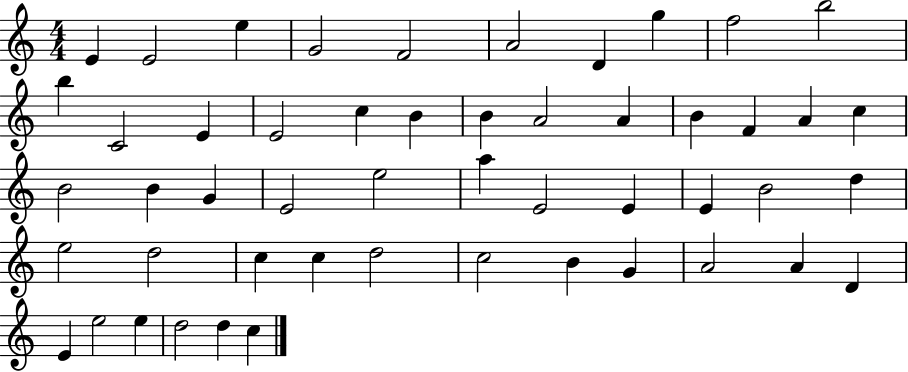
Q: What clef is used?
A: treble